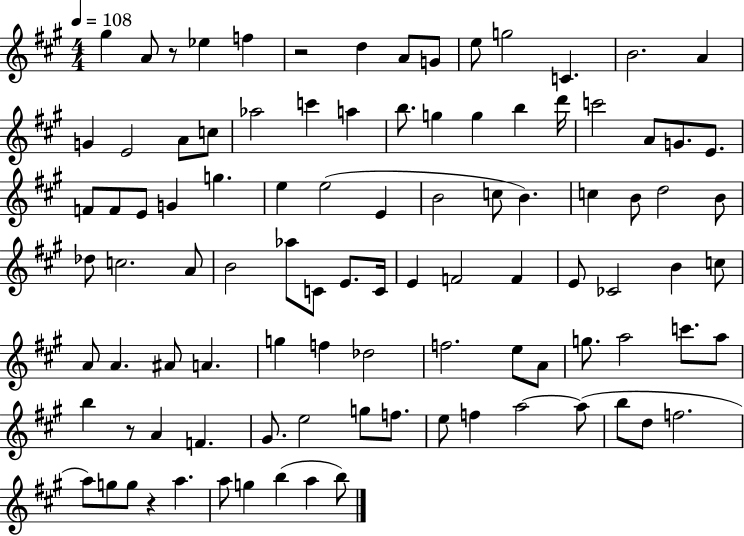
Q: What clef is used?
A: treble